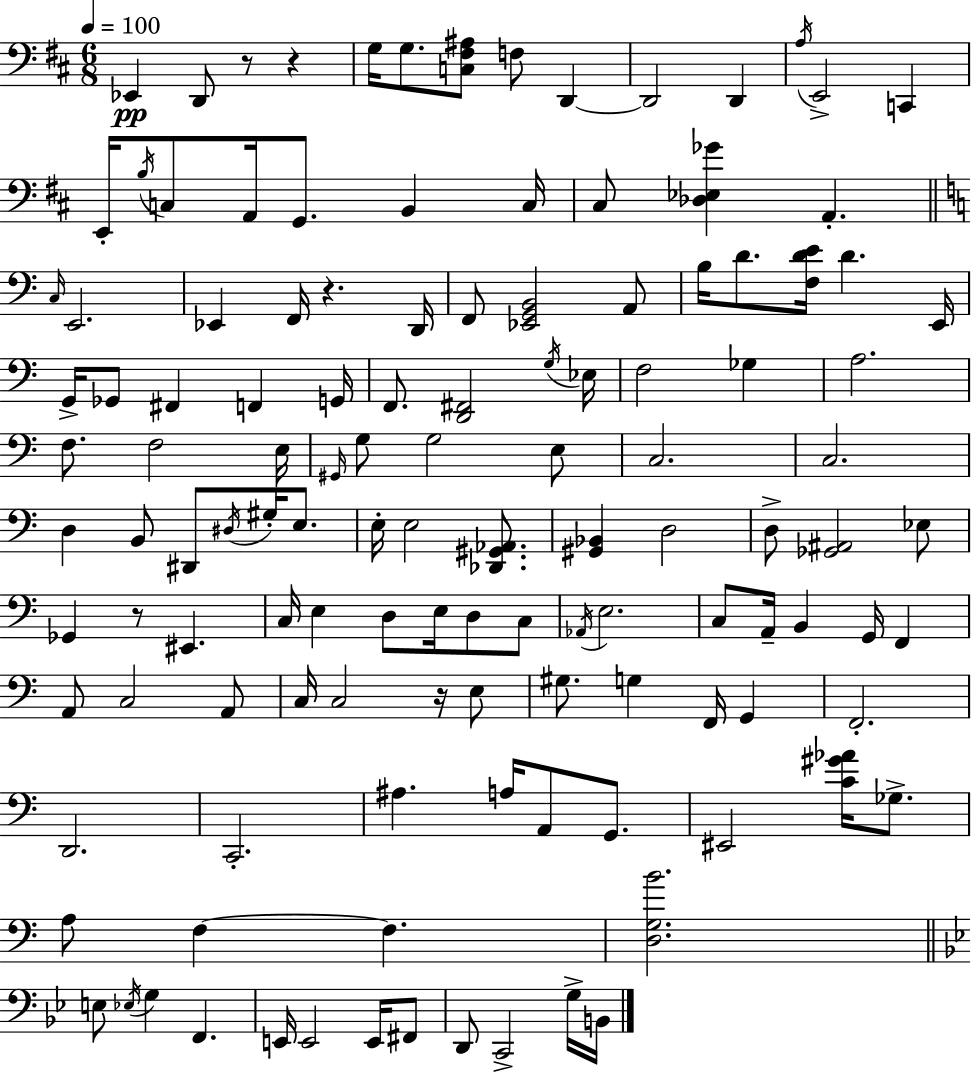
Eb2/q D2/e R/e R/q G3/s G3/e. [C3,F#3,A#3]/e F3/e D2/q D2/h D2/q {A3/s} E2/h C2/q E2/s {B3/s} C3/e A2/s G2/e. B2/q C3/s C#3/e [Db3,Eb3,Gb4]/q A2/q. {C3/s} E2/h. Eb2/q F2/s R/q. D2/s F2/e [Eb2,G2,B2]/h A2/e B3/s D4/e. [F3,D4,E4]/s D4/q. E2/s G2/s Gb2/e F#2/q F2/q G2/s F2/e. [D2,F#2]/h {G3/s} Eb3/s F3/h Gb3/q A3/h. F3/e. F3/h E3/s {G#2/s} G3/e G3/h E3/e C3/h. C3/h. D3/q B2/e D#2/e {D#3/s} G#3/s E3/e. E3/s E3/h [Db2,G#2,Ab2]/e. [G#2,Bb2]/q D3/h D3/e [Gb2,A#2]/h Eb3/e Gb2/q R/e E#2/q. C3/s E3/q D3/e E3/s D3/e C3/e {Ab2/s} E3/h. C3/e A2/s B2/q G2/s F2/q A2/e C3/h A2/e C3/s C3/h R/s E3/e G#3/e. G3/q F2/s G2/q F2/h. D2/h. C2/h. A#3/q. A3/s A2/e G2/e. E#2/h [C4,G#4,Ab4]/s Gb3/e. A3/e F3/q F3/q. [D3,G3,B4]/h. E3/e {Eb3/s} G3/q F2/q. E2/s E2/h E2/s F#2/e D2/e C2/h G3/s B2/s